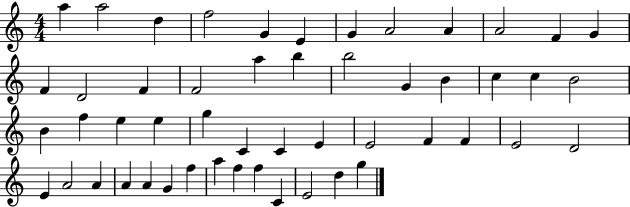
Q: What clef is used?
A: treble